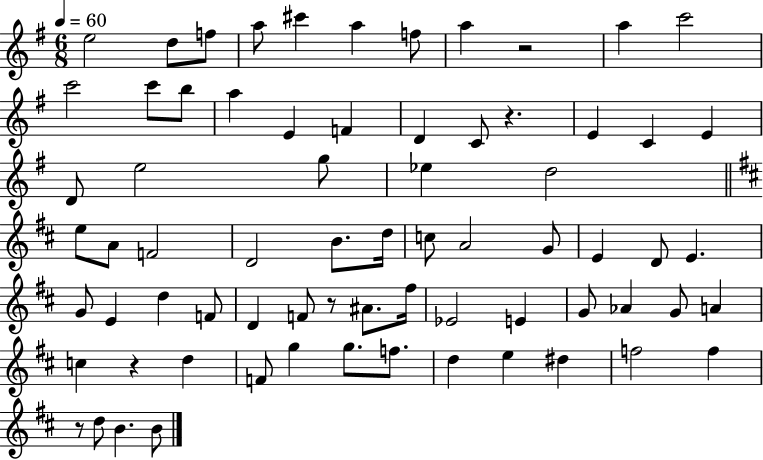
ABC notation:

X:1
T:
M:6/8
L:1/8
Q:1/4=60
K:G
e4 d =f | a ^c'2 a2 =f | a2 z4 | a2 c'4 |
c'4 c' b | a2 E2 =F2 | D2 C z3 | E2 C2 E2 |
D e4 g | _e2 d4 ||
K:D
e A =F4 | D4 B3/2 d/2 | =c A4 G | E2 D E3 |
G E2 d2 =F | D2 =F z ^A3/2 ^f/2 | _E4 =E2 | G _A2 G =A2 |
=c2 z2 d2 | =F g2 g3/2 =f3/2 | d2 e2 ^d2 | =f4 =f2 |
z d B3 B |]